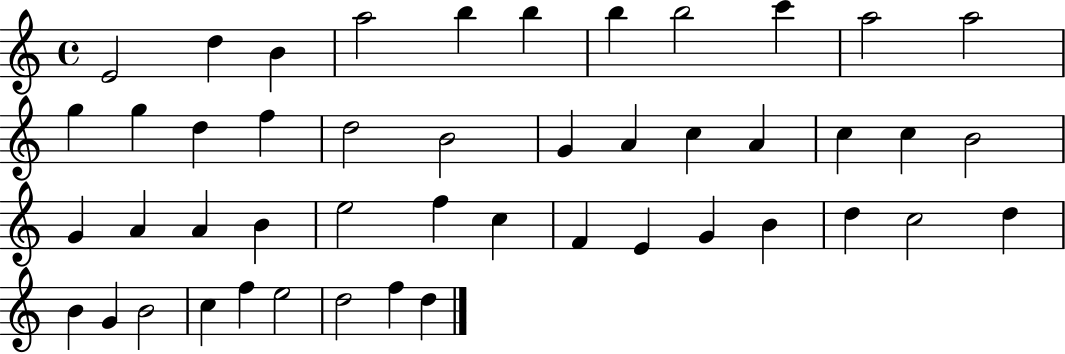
X:1
T:
M:C
L:1/8
K:C
E4 d2 B2 | a4 b2 b2 | b2 b4 c'2 | a4 a4 |
g2 g2 d2 f2 | d4 B4 | G2 A2 c2 A2 | c2 c2 B4 |
G2 A2 A2 B2 | e4 f2 c2 | F2 E2 G2 B2 | d2 c4 d2 |
B2 G2 B4 | c2 f2 e4 | d4 f2 d2 |]